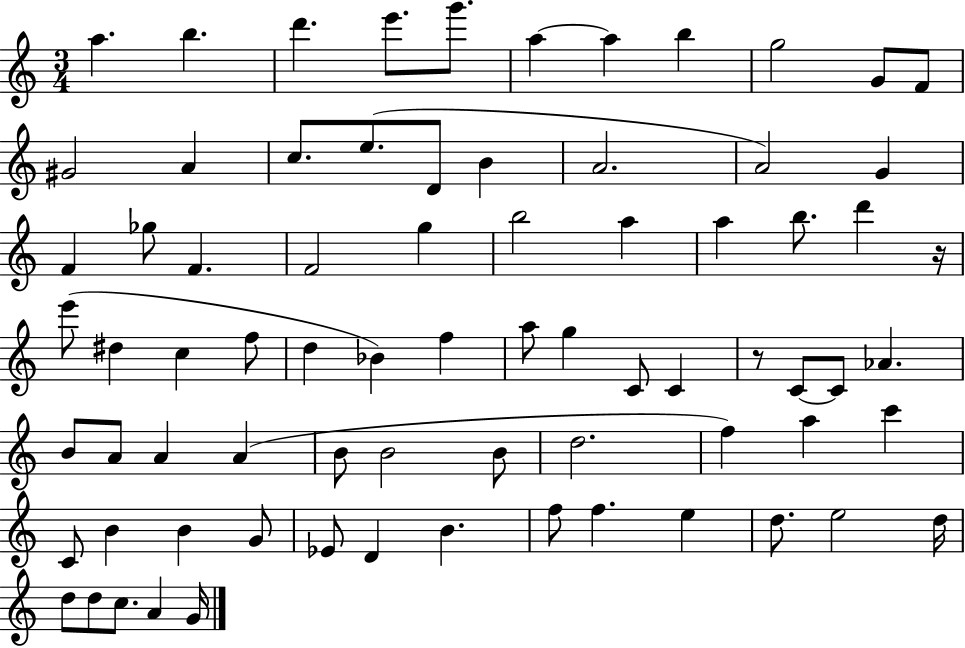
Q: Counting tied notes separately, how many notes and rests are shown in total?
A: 75